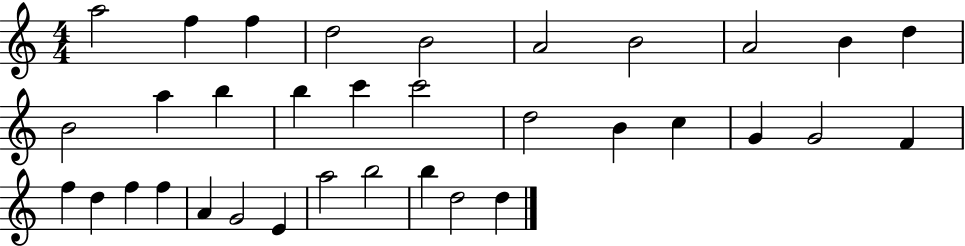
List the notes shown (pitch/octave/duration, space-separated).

A5/h F5/q F5/q D5/h B4/h A4/h B4/h A4/h B4/q D5/q B4/h A5/q B5/q B5/q C6/q C6/h D5/h B4/q C5/q G4/q G4/h F4/q F5/q D5/q F5/q F5/q A4/q G4/h E4/q A5/h B5/h B5/q D5/h D5/q